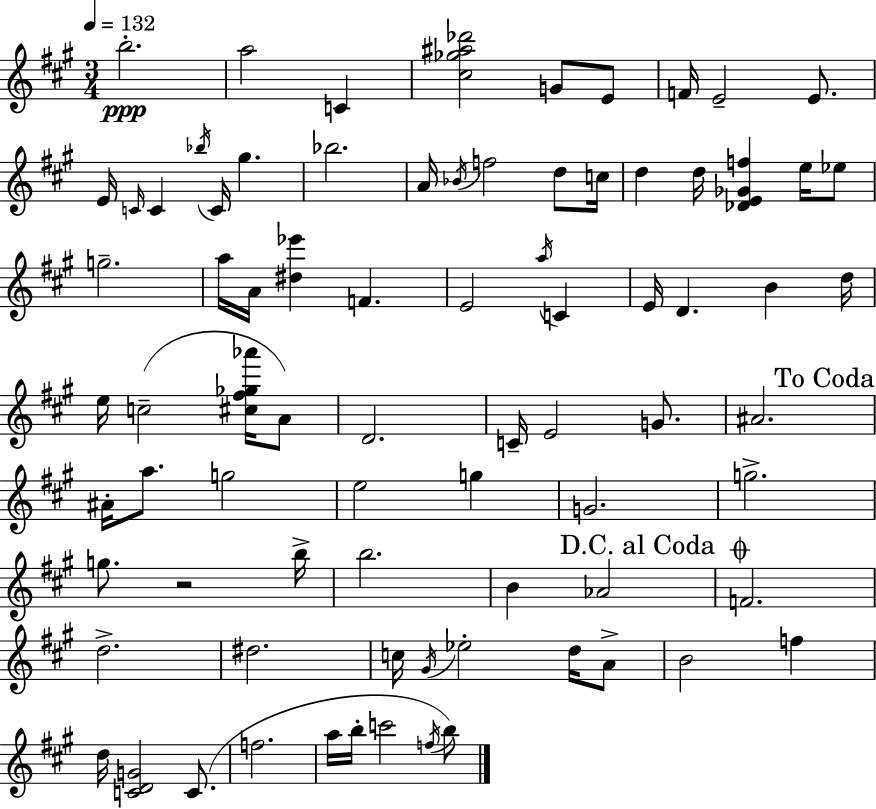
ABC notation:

X:1
T:
M:3/4
L:1/8
Q:1/4=132
K:A
!ppp!.b6 | a4 =C2 | [c_g^a_d']4 =G E | =F/2 !tenuto!E4 E3/2 |
E/2 {=C/2} =C2 {/_b/2} =C/2 g3 | _b6 | A/2 {/_B/2} =f4 d =c/2 | d2 d/2 [_DE_G=f]2 e/2 _e |
!tenuto!=g6 | a/2 A/2 [^d_e']2 =F3 | E4 {/a/2} =C2 | E/2 D3 B2 d/2 |
e/2 (!tenuto!=c4 [^cf_g_a']/2 =A) | D6 | !tenuto!=C/2 E4 =G3/2 | ^A6 "^To Coda"|
.^A/2 =a3/2 =g4 | e4 =g2 | =G6 | !accent!=g6 |
=g3/2 z4 !accent!b/2 | b6 | B2 _A4 "^D.C. al Coda"| !coda!=F6 |
!accent!d6 | ^d6 | =c/2 {/G/2} ._e4 d/2 !accent!A | B4 =f2 |
d/2 [=CD=G]4 (=C3/2 | =f6 | a/2 .b/2 =c'4 {/=f/2} b) |]